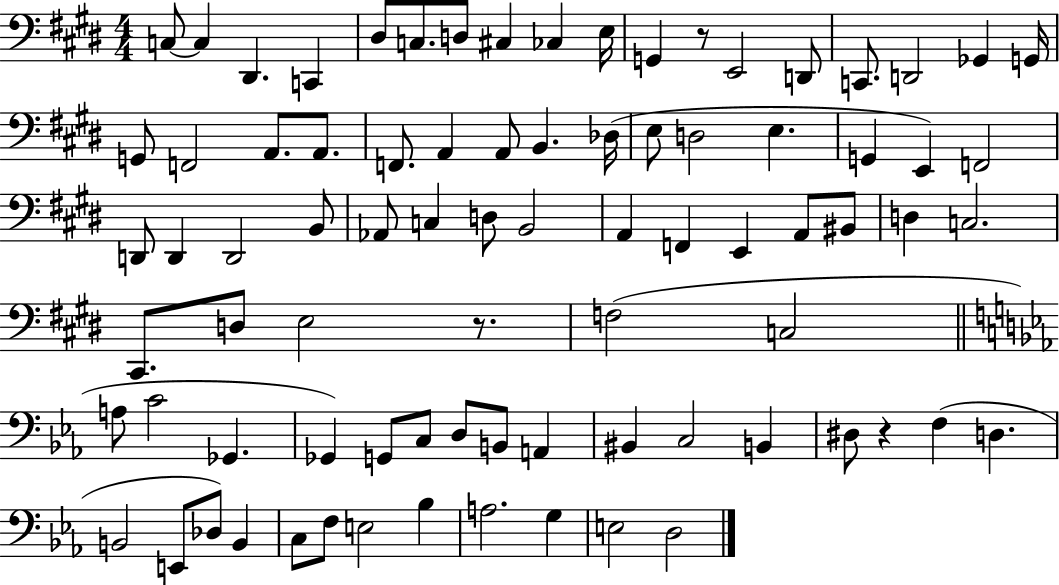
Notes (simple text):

C3/e C3/q D#2/q. C2/q D#3/e C3/e. D3/e C#3/q Cb3/q E3/s G2/q R/e E2/h D2/e C2/e. D2/h Gb2/q G2/s G2/e F2/h A2/e. A2/e. F2/e. A2/q A2/e B2/q. Db3/s E3/e D3/h E3/q. G2/q E2/q F2/h D2/e D2/q D2/h B2/e Ab2/e C3/q D3/e B2/h A2/q F2/q E2/q A2/e B#2/e D3/q C3/h. C#2/e. D3/e E3/h R/e. F3/h C3/h A3/e C4/h Gb2/q. Gb2/q G2/e C3/e D3/e B2/e A2/q B#2/q C3/h B2/q D#3/e R/q F3/q D3/q. B2/h E2/e Db3/e B2/q C3/e F3/e E3/h Bb3/q A3/h. G3/q E3/h D3/h